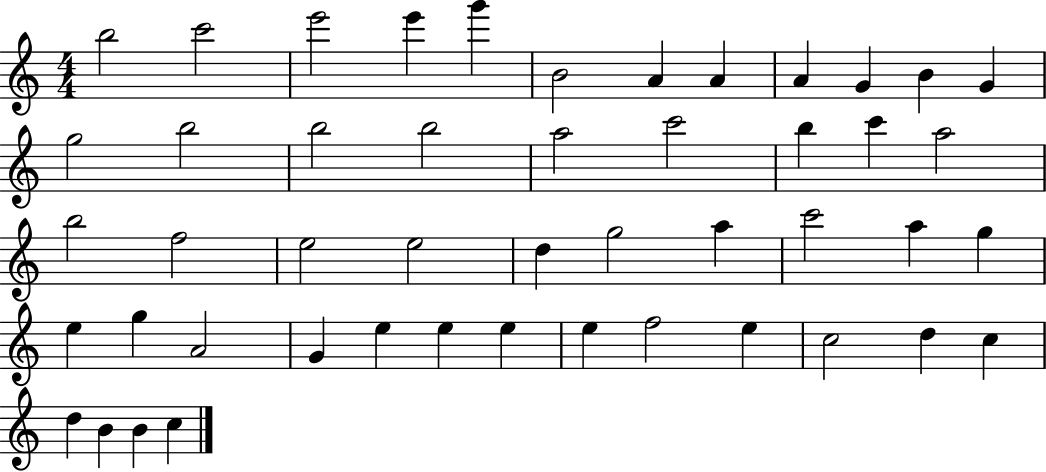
X:1
T:
M:4/4
L:1/8
K:C
b4 c'4 | e'4 e'2 g'2 | B4 A2 A2 | A2 G2 B2 G2 |
g4 b4 | b4 b4 | a4 c'4 | b2 c'2 a4 |
b4 f4 | e4 e4 | d2 g4 a2 | c'4 a2 g2 |
e2 g2 A4 | G2 e2 e2 e2 | e2 f4 e2 | c4 d2 c2 |
d2 B2 B2 c2 |]